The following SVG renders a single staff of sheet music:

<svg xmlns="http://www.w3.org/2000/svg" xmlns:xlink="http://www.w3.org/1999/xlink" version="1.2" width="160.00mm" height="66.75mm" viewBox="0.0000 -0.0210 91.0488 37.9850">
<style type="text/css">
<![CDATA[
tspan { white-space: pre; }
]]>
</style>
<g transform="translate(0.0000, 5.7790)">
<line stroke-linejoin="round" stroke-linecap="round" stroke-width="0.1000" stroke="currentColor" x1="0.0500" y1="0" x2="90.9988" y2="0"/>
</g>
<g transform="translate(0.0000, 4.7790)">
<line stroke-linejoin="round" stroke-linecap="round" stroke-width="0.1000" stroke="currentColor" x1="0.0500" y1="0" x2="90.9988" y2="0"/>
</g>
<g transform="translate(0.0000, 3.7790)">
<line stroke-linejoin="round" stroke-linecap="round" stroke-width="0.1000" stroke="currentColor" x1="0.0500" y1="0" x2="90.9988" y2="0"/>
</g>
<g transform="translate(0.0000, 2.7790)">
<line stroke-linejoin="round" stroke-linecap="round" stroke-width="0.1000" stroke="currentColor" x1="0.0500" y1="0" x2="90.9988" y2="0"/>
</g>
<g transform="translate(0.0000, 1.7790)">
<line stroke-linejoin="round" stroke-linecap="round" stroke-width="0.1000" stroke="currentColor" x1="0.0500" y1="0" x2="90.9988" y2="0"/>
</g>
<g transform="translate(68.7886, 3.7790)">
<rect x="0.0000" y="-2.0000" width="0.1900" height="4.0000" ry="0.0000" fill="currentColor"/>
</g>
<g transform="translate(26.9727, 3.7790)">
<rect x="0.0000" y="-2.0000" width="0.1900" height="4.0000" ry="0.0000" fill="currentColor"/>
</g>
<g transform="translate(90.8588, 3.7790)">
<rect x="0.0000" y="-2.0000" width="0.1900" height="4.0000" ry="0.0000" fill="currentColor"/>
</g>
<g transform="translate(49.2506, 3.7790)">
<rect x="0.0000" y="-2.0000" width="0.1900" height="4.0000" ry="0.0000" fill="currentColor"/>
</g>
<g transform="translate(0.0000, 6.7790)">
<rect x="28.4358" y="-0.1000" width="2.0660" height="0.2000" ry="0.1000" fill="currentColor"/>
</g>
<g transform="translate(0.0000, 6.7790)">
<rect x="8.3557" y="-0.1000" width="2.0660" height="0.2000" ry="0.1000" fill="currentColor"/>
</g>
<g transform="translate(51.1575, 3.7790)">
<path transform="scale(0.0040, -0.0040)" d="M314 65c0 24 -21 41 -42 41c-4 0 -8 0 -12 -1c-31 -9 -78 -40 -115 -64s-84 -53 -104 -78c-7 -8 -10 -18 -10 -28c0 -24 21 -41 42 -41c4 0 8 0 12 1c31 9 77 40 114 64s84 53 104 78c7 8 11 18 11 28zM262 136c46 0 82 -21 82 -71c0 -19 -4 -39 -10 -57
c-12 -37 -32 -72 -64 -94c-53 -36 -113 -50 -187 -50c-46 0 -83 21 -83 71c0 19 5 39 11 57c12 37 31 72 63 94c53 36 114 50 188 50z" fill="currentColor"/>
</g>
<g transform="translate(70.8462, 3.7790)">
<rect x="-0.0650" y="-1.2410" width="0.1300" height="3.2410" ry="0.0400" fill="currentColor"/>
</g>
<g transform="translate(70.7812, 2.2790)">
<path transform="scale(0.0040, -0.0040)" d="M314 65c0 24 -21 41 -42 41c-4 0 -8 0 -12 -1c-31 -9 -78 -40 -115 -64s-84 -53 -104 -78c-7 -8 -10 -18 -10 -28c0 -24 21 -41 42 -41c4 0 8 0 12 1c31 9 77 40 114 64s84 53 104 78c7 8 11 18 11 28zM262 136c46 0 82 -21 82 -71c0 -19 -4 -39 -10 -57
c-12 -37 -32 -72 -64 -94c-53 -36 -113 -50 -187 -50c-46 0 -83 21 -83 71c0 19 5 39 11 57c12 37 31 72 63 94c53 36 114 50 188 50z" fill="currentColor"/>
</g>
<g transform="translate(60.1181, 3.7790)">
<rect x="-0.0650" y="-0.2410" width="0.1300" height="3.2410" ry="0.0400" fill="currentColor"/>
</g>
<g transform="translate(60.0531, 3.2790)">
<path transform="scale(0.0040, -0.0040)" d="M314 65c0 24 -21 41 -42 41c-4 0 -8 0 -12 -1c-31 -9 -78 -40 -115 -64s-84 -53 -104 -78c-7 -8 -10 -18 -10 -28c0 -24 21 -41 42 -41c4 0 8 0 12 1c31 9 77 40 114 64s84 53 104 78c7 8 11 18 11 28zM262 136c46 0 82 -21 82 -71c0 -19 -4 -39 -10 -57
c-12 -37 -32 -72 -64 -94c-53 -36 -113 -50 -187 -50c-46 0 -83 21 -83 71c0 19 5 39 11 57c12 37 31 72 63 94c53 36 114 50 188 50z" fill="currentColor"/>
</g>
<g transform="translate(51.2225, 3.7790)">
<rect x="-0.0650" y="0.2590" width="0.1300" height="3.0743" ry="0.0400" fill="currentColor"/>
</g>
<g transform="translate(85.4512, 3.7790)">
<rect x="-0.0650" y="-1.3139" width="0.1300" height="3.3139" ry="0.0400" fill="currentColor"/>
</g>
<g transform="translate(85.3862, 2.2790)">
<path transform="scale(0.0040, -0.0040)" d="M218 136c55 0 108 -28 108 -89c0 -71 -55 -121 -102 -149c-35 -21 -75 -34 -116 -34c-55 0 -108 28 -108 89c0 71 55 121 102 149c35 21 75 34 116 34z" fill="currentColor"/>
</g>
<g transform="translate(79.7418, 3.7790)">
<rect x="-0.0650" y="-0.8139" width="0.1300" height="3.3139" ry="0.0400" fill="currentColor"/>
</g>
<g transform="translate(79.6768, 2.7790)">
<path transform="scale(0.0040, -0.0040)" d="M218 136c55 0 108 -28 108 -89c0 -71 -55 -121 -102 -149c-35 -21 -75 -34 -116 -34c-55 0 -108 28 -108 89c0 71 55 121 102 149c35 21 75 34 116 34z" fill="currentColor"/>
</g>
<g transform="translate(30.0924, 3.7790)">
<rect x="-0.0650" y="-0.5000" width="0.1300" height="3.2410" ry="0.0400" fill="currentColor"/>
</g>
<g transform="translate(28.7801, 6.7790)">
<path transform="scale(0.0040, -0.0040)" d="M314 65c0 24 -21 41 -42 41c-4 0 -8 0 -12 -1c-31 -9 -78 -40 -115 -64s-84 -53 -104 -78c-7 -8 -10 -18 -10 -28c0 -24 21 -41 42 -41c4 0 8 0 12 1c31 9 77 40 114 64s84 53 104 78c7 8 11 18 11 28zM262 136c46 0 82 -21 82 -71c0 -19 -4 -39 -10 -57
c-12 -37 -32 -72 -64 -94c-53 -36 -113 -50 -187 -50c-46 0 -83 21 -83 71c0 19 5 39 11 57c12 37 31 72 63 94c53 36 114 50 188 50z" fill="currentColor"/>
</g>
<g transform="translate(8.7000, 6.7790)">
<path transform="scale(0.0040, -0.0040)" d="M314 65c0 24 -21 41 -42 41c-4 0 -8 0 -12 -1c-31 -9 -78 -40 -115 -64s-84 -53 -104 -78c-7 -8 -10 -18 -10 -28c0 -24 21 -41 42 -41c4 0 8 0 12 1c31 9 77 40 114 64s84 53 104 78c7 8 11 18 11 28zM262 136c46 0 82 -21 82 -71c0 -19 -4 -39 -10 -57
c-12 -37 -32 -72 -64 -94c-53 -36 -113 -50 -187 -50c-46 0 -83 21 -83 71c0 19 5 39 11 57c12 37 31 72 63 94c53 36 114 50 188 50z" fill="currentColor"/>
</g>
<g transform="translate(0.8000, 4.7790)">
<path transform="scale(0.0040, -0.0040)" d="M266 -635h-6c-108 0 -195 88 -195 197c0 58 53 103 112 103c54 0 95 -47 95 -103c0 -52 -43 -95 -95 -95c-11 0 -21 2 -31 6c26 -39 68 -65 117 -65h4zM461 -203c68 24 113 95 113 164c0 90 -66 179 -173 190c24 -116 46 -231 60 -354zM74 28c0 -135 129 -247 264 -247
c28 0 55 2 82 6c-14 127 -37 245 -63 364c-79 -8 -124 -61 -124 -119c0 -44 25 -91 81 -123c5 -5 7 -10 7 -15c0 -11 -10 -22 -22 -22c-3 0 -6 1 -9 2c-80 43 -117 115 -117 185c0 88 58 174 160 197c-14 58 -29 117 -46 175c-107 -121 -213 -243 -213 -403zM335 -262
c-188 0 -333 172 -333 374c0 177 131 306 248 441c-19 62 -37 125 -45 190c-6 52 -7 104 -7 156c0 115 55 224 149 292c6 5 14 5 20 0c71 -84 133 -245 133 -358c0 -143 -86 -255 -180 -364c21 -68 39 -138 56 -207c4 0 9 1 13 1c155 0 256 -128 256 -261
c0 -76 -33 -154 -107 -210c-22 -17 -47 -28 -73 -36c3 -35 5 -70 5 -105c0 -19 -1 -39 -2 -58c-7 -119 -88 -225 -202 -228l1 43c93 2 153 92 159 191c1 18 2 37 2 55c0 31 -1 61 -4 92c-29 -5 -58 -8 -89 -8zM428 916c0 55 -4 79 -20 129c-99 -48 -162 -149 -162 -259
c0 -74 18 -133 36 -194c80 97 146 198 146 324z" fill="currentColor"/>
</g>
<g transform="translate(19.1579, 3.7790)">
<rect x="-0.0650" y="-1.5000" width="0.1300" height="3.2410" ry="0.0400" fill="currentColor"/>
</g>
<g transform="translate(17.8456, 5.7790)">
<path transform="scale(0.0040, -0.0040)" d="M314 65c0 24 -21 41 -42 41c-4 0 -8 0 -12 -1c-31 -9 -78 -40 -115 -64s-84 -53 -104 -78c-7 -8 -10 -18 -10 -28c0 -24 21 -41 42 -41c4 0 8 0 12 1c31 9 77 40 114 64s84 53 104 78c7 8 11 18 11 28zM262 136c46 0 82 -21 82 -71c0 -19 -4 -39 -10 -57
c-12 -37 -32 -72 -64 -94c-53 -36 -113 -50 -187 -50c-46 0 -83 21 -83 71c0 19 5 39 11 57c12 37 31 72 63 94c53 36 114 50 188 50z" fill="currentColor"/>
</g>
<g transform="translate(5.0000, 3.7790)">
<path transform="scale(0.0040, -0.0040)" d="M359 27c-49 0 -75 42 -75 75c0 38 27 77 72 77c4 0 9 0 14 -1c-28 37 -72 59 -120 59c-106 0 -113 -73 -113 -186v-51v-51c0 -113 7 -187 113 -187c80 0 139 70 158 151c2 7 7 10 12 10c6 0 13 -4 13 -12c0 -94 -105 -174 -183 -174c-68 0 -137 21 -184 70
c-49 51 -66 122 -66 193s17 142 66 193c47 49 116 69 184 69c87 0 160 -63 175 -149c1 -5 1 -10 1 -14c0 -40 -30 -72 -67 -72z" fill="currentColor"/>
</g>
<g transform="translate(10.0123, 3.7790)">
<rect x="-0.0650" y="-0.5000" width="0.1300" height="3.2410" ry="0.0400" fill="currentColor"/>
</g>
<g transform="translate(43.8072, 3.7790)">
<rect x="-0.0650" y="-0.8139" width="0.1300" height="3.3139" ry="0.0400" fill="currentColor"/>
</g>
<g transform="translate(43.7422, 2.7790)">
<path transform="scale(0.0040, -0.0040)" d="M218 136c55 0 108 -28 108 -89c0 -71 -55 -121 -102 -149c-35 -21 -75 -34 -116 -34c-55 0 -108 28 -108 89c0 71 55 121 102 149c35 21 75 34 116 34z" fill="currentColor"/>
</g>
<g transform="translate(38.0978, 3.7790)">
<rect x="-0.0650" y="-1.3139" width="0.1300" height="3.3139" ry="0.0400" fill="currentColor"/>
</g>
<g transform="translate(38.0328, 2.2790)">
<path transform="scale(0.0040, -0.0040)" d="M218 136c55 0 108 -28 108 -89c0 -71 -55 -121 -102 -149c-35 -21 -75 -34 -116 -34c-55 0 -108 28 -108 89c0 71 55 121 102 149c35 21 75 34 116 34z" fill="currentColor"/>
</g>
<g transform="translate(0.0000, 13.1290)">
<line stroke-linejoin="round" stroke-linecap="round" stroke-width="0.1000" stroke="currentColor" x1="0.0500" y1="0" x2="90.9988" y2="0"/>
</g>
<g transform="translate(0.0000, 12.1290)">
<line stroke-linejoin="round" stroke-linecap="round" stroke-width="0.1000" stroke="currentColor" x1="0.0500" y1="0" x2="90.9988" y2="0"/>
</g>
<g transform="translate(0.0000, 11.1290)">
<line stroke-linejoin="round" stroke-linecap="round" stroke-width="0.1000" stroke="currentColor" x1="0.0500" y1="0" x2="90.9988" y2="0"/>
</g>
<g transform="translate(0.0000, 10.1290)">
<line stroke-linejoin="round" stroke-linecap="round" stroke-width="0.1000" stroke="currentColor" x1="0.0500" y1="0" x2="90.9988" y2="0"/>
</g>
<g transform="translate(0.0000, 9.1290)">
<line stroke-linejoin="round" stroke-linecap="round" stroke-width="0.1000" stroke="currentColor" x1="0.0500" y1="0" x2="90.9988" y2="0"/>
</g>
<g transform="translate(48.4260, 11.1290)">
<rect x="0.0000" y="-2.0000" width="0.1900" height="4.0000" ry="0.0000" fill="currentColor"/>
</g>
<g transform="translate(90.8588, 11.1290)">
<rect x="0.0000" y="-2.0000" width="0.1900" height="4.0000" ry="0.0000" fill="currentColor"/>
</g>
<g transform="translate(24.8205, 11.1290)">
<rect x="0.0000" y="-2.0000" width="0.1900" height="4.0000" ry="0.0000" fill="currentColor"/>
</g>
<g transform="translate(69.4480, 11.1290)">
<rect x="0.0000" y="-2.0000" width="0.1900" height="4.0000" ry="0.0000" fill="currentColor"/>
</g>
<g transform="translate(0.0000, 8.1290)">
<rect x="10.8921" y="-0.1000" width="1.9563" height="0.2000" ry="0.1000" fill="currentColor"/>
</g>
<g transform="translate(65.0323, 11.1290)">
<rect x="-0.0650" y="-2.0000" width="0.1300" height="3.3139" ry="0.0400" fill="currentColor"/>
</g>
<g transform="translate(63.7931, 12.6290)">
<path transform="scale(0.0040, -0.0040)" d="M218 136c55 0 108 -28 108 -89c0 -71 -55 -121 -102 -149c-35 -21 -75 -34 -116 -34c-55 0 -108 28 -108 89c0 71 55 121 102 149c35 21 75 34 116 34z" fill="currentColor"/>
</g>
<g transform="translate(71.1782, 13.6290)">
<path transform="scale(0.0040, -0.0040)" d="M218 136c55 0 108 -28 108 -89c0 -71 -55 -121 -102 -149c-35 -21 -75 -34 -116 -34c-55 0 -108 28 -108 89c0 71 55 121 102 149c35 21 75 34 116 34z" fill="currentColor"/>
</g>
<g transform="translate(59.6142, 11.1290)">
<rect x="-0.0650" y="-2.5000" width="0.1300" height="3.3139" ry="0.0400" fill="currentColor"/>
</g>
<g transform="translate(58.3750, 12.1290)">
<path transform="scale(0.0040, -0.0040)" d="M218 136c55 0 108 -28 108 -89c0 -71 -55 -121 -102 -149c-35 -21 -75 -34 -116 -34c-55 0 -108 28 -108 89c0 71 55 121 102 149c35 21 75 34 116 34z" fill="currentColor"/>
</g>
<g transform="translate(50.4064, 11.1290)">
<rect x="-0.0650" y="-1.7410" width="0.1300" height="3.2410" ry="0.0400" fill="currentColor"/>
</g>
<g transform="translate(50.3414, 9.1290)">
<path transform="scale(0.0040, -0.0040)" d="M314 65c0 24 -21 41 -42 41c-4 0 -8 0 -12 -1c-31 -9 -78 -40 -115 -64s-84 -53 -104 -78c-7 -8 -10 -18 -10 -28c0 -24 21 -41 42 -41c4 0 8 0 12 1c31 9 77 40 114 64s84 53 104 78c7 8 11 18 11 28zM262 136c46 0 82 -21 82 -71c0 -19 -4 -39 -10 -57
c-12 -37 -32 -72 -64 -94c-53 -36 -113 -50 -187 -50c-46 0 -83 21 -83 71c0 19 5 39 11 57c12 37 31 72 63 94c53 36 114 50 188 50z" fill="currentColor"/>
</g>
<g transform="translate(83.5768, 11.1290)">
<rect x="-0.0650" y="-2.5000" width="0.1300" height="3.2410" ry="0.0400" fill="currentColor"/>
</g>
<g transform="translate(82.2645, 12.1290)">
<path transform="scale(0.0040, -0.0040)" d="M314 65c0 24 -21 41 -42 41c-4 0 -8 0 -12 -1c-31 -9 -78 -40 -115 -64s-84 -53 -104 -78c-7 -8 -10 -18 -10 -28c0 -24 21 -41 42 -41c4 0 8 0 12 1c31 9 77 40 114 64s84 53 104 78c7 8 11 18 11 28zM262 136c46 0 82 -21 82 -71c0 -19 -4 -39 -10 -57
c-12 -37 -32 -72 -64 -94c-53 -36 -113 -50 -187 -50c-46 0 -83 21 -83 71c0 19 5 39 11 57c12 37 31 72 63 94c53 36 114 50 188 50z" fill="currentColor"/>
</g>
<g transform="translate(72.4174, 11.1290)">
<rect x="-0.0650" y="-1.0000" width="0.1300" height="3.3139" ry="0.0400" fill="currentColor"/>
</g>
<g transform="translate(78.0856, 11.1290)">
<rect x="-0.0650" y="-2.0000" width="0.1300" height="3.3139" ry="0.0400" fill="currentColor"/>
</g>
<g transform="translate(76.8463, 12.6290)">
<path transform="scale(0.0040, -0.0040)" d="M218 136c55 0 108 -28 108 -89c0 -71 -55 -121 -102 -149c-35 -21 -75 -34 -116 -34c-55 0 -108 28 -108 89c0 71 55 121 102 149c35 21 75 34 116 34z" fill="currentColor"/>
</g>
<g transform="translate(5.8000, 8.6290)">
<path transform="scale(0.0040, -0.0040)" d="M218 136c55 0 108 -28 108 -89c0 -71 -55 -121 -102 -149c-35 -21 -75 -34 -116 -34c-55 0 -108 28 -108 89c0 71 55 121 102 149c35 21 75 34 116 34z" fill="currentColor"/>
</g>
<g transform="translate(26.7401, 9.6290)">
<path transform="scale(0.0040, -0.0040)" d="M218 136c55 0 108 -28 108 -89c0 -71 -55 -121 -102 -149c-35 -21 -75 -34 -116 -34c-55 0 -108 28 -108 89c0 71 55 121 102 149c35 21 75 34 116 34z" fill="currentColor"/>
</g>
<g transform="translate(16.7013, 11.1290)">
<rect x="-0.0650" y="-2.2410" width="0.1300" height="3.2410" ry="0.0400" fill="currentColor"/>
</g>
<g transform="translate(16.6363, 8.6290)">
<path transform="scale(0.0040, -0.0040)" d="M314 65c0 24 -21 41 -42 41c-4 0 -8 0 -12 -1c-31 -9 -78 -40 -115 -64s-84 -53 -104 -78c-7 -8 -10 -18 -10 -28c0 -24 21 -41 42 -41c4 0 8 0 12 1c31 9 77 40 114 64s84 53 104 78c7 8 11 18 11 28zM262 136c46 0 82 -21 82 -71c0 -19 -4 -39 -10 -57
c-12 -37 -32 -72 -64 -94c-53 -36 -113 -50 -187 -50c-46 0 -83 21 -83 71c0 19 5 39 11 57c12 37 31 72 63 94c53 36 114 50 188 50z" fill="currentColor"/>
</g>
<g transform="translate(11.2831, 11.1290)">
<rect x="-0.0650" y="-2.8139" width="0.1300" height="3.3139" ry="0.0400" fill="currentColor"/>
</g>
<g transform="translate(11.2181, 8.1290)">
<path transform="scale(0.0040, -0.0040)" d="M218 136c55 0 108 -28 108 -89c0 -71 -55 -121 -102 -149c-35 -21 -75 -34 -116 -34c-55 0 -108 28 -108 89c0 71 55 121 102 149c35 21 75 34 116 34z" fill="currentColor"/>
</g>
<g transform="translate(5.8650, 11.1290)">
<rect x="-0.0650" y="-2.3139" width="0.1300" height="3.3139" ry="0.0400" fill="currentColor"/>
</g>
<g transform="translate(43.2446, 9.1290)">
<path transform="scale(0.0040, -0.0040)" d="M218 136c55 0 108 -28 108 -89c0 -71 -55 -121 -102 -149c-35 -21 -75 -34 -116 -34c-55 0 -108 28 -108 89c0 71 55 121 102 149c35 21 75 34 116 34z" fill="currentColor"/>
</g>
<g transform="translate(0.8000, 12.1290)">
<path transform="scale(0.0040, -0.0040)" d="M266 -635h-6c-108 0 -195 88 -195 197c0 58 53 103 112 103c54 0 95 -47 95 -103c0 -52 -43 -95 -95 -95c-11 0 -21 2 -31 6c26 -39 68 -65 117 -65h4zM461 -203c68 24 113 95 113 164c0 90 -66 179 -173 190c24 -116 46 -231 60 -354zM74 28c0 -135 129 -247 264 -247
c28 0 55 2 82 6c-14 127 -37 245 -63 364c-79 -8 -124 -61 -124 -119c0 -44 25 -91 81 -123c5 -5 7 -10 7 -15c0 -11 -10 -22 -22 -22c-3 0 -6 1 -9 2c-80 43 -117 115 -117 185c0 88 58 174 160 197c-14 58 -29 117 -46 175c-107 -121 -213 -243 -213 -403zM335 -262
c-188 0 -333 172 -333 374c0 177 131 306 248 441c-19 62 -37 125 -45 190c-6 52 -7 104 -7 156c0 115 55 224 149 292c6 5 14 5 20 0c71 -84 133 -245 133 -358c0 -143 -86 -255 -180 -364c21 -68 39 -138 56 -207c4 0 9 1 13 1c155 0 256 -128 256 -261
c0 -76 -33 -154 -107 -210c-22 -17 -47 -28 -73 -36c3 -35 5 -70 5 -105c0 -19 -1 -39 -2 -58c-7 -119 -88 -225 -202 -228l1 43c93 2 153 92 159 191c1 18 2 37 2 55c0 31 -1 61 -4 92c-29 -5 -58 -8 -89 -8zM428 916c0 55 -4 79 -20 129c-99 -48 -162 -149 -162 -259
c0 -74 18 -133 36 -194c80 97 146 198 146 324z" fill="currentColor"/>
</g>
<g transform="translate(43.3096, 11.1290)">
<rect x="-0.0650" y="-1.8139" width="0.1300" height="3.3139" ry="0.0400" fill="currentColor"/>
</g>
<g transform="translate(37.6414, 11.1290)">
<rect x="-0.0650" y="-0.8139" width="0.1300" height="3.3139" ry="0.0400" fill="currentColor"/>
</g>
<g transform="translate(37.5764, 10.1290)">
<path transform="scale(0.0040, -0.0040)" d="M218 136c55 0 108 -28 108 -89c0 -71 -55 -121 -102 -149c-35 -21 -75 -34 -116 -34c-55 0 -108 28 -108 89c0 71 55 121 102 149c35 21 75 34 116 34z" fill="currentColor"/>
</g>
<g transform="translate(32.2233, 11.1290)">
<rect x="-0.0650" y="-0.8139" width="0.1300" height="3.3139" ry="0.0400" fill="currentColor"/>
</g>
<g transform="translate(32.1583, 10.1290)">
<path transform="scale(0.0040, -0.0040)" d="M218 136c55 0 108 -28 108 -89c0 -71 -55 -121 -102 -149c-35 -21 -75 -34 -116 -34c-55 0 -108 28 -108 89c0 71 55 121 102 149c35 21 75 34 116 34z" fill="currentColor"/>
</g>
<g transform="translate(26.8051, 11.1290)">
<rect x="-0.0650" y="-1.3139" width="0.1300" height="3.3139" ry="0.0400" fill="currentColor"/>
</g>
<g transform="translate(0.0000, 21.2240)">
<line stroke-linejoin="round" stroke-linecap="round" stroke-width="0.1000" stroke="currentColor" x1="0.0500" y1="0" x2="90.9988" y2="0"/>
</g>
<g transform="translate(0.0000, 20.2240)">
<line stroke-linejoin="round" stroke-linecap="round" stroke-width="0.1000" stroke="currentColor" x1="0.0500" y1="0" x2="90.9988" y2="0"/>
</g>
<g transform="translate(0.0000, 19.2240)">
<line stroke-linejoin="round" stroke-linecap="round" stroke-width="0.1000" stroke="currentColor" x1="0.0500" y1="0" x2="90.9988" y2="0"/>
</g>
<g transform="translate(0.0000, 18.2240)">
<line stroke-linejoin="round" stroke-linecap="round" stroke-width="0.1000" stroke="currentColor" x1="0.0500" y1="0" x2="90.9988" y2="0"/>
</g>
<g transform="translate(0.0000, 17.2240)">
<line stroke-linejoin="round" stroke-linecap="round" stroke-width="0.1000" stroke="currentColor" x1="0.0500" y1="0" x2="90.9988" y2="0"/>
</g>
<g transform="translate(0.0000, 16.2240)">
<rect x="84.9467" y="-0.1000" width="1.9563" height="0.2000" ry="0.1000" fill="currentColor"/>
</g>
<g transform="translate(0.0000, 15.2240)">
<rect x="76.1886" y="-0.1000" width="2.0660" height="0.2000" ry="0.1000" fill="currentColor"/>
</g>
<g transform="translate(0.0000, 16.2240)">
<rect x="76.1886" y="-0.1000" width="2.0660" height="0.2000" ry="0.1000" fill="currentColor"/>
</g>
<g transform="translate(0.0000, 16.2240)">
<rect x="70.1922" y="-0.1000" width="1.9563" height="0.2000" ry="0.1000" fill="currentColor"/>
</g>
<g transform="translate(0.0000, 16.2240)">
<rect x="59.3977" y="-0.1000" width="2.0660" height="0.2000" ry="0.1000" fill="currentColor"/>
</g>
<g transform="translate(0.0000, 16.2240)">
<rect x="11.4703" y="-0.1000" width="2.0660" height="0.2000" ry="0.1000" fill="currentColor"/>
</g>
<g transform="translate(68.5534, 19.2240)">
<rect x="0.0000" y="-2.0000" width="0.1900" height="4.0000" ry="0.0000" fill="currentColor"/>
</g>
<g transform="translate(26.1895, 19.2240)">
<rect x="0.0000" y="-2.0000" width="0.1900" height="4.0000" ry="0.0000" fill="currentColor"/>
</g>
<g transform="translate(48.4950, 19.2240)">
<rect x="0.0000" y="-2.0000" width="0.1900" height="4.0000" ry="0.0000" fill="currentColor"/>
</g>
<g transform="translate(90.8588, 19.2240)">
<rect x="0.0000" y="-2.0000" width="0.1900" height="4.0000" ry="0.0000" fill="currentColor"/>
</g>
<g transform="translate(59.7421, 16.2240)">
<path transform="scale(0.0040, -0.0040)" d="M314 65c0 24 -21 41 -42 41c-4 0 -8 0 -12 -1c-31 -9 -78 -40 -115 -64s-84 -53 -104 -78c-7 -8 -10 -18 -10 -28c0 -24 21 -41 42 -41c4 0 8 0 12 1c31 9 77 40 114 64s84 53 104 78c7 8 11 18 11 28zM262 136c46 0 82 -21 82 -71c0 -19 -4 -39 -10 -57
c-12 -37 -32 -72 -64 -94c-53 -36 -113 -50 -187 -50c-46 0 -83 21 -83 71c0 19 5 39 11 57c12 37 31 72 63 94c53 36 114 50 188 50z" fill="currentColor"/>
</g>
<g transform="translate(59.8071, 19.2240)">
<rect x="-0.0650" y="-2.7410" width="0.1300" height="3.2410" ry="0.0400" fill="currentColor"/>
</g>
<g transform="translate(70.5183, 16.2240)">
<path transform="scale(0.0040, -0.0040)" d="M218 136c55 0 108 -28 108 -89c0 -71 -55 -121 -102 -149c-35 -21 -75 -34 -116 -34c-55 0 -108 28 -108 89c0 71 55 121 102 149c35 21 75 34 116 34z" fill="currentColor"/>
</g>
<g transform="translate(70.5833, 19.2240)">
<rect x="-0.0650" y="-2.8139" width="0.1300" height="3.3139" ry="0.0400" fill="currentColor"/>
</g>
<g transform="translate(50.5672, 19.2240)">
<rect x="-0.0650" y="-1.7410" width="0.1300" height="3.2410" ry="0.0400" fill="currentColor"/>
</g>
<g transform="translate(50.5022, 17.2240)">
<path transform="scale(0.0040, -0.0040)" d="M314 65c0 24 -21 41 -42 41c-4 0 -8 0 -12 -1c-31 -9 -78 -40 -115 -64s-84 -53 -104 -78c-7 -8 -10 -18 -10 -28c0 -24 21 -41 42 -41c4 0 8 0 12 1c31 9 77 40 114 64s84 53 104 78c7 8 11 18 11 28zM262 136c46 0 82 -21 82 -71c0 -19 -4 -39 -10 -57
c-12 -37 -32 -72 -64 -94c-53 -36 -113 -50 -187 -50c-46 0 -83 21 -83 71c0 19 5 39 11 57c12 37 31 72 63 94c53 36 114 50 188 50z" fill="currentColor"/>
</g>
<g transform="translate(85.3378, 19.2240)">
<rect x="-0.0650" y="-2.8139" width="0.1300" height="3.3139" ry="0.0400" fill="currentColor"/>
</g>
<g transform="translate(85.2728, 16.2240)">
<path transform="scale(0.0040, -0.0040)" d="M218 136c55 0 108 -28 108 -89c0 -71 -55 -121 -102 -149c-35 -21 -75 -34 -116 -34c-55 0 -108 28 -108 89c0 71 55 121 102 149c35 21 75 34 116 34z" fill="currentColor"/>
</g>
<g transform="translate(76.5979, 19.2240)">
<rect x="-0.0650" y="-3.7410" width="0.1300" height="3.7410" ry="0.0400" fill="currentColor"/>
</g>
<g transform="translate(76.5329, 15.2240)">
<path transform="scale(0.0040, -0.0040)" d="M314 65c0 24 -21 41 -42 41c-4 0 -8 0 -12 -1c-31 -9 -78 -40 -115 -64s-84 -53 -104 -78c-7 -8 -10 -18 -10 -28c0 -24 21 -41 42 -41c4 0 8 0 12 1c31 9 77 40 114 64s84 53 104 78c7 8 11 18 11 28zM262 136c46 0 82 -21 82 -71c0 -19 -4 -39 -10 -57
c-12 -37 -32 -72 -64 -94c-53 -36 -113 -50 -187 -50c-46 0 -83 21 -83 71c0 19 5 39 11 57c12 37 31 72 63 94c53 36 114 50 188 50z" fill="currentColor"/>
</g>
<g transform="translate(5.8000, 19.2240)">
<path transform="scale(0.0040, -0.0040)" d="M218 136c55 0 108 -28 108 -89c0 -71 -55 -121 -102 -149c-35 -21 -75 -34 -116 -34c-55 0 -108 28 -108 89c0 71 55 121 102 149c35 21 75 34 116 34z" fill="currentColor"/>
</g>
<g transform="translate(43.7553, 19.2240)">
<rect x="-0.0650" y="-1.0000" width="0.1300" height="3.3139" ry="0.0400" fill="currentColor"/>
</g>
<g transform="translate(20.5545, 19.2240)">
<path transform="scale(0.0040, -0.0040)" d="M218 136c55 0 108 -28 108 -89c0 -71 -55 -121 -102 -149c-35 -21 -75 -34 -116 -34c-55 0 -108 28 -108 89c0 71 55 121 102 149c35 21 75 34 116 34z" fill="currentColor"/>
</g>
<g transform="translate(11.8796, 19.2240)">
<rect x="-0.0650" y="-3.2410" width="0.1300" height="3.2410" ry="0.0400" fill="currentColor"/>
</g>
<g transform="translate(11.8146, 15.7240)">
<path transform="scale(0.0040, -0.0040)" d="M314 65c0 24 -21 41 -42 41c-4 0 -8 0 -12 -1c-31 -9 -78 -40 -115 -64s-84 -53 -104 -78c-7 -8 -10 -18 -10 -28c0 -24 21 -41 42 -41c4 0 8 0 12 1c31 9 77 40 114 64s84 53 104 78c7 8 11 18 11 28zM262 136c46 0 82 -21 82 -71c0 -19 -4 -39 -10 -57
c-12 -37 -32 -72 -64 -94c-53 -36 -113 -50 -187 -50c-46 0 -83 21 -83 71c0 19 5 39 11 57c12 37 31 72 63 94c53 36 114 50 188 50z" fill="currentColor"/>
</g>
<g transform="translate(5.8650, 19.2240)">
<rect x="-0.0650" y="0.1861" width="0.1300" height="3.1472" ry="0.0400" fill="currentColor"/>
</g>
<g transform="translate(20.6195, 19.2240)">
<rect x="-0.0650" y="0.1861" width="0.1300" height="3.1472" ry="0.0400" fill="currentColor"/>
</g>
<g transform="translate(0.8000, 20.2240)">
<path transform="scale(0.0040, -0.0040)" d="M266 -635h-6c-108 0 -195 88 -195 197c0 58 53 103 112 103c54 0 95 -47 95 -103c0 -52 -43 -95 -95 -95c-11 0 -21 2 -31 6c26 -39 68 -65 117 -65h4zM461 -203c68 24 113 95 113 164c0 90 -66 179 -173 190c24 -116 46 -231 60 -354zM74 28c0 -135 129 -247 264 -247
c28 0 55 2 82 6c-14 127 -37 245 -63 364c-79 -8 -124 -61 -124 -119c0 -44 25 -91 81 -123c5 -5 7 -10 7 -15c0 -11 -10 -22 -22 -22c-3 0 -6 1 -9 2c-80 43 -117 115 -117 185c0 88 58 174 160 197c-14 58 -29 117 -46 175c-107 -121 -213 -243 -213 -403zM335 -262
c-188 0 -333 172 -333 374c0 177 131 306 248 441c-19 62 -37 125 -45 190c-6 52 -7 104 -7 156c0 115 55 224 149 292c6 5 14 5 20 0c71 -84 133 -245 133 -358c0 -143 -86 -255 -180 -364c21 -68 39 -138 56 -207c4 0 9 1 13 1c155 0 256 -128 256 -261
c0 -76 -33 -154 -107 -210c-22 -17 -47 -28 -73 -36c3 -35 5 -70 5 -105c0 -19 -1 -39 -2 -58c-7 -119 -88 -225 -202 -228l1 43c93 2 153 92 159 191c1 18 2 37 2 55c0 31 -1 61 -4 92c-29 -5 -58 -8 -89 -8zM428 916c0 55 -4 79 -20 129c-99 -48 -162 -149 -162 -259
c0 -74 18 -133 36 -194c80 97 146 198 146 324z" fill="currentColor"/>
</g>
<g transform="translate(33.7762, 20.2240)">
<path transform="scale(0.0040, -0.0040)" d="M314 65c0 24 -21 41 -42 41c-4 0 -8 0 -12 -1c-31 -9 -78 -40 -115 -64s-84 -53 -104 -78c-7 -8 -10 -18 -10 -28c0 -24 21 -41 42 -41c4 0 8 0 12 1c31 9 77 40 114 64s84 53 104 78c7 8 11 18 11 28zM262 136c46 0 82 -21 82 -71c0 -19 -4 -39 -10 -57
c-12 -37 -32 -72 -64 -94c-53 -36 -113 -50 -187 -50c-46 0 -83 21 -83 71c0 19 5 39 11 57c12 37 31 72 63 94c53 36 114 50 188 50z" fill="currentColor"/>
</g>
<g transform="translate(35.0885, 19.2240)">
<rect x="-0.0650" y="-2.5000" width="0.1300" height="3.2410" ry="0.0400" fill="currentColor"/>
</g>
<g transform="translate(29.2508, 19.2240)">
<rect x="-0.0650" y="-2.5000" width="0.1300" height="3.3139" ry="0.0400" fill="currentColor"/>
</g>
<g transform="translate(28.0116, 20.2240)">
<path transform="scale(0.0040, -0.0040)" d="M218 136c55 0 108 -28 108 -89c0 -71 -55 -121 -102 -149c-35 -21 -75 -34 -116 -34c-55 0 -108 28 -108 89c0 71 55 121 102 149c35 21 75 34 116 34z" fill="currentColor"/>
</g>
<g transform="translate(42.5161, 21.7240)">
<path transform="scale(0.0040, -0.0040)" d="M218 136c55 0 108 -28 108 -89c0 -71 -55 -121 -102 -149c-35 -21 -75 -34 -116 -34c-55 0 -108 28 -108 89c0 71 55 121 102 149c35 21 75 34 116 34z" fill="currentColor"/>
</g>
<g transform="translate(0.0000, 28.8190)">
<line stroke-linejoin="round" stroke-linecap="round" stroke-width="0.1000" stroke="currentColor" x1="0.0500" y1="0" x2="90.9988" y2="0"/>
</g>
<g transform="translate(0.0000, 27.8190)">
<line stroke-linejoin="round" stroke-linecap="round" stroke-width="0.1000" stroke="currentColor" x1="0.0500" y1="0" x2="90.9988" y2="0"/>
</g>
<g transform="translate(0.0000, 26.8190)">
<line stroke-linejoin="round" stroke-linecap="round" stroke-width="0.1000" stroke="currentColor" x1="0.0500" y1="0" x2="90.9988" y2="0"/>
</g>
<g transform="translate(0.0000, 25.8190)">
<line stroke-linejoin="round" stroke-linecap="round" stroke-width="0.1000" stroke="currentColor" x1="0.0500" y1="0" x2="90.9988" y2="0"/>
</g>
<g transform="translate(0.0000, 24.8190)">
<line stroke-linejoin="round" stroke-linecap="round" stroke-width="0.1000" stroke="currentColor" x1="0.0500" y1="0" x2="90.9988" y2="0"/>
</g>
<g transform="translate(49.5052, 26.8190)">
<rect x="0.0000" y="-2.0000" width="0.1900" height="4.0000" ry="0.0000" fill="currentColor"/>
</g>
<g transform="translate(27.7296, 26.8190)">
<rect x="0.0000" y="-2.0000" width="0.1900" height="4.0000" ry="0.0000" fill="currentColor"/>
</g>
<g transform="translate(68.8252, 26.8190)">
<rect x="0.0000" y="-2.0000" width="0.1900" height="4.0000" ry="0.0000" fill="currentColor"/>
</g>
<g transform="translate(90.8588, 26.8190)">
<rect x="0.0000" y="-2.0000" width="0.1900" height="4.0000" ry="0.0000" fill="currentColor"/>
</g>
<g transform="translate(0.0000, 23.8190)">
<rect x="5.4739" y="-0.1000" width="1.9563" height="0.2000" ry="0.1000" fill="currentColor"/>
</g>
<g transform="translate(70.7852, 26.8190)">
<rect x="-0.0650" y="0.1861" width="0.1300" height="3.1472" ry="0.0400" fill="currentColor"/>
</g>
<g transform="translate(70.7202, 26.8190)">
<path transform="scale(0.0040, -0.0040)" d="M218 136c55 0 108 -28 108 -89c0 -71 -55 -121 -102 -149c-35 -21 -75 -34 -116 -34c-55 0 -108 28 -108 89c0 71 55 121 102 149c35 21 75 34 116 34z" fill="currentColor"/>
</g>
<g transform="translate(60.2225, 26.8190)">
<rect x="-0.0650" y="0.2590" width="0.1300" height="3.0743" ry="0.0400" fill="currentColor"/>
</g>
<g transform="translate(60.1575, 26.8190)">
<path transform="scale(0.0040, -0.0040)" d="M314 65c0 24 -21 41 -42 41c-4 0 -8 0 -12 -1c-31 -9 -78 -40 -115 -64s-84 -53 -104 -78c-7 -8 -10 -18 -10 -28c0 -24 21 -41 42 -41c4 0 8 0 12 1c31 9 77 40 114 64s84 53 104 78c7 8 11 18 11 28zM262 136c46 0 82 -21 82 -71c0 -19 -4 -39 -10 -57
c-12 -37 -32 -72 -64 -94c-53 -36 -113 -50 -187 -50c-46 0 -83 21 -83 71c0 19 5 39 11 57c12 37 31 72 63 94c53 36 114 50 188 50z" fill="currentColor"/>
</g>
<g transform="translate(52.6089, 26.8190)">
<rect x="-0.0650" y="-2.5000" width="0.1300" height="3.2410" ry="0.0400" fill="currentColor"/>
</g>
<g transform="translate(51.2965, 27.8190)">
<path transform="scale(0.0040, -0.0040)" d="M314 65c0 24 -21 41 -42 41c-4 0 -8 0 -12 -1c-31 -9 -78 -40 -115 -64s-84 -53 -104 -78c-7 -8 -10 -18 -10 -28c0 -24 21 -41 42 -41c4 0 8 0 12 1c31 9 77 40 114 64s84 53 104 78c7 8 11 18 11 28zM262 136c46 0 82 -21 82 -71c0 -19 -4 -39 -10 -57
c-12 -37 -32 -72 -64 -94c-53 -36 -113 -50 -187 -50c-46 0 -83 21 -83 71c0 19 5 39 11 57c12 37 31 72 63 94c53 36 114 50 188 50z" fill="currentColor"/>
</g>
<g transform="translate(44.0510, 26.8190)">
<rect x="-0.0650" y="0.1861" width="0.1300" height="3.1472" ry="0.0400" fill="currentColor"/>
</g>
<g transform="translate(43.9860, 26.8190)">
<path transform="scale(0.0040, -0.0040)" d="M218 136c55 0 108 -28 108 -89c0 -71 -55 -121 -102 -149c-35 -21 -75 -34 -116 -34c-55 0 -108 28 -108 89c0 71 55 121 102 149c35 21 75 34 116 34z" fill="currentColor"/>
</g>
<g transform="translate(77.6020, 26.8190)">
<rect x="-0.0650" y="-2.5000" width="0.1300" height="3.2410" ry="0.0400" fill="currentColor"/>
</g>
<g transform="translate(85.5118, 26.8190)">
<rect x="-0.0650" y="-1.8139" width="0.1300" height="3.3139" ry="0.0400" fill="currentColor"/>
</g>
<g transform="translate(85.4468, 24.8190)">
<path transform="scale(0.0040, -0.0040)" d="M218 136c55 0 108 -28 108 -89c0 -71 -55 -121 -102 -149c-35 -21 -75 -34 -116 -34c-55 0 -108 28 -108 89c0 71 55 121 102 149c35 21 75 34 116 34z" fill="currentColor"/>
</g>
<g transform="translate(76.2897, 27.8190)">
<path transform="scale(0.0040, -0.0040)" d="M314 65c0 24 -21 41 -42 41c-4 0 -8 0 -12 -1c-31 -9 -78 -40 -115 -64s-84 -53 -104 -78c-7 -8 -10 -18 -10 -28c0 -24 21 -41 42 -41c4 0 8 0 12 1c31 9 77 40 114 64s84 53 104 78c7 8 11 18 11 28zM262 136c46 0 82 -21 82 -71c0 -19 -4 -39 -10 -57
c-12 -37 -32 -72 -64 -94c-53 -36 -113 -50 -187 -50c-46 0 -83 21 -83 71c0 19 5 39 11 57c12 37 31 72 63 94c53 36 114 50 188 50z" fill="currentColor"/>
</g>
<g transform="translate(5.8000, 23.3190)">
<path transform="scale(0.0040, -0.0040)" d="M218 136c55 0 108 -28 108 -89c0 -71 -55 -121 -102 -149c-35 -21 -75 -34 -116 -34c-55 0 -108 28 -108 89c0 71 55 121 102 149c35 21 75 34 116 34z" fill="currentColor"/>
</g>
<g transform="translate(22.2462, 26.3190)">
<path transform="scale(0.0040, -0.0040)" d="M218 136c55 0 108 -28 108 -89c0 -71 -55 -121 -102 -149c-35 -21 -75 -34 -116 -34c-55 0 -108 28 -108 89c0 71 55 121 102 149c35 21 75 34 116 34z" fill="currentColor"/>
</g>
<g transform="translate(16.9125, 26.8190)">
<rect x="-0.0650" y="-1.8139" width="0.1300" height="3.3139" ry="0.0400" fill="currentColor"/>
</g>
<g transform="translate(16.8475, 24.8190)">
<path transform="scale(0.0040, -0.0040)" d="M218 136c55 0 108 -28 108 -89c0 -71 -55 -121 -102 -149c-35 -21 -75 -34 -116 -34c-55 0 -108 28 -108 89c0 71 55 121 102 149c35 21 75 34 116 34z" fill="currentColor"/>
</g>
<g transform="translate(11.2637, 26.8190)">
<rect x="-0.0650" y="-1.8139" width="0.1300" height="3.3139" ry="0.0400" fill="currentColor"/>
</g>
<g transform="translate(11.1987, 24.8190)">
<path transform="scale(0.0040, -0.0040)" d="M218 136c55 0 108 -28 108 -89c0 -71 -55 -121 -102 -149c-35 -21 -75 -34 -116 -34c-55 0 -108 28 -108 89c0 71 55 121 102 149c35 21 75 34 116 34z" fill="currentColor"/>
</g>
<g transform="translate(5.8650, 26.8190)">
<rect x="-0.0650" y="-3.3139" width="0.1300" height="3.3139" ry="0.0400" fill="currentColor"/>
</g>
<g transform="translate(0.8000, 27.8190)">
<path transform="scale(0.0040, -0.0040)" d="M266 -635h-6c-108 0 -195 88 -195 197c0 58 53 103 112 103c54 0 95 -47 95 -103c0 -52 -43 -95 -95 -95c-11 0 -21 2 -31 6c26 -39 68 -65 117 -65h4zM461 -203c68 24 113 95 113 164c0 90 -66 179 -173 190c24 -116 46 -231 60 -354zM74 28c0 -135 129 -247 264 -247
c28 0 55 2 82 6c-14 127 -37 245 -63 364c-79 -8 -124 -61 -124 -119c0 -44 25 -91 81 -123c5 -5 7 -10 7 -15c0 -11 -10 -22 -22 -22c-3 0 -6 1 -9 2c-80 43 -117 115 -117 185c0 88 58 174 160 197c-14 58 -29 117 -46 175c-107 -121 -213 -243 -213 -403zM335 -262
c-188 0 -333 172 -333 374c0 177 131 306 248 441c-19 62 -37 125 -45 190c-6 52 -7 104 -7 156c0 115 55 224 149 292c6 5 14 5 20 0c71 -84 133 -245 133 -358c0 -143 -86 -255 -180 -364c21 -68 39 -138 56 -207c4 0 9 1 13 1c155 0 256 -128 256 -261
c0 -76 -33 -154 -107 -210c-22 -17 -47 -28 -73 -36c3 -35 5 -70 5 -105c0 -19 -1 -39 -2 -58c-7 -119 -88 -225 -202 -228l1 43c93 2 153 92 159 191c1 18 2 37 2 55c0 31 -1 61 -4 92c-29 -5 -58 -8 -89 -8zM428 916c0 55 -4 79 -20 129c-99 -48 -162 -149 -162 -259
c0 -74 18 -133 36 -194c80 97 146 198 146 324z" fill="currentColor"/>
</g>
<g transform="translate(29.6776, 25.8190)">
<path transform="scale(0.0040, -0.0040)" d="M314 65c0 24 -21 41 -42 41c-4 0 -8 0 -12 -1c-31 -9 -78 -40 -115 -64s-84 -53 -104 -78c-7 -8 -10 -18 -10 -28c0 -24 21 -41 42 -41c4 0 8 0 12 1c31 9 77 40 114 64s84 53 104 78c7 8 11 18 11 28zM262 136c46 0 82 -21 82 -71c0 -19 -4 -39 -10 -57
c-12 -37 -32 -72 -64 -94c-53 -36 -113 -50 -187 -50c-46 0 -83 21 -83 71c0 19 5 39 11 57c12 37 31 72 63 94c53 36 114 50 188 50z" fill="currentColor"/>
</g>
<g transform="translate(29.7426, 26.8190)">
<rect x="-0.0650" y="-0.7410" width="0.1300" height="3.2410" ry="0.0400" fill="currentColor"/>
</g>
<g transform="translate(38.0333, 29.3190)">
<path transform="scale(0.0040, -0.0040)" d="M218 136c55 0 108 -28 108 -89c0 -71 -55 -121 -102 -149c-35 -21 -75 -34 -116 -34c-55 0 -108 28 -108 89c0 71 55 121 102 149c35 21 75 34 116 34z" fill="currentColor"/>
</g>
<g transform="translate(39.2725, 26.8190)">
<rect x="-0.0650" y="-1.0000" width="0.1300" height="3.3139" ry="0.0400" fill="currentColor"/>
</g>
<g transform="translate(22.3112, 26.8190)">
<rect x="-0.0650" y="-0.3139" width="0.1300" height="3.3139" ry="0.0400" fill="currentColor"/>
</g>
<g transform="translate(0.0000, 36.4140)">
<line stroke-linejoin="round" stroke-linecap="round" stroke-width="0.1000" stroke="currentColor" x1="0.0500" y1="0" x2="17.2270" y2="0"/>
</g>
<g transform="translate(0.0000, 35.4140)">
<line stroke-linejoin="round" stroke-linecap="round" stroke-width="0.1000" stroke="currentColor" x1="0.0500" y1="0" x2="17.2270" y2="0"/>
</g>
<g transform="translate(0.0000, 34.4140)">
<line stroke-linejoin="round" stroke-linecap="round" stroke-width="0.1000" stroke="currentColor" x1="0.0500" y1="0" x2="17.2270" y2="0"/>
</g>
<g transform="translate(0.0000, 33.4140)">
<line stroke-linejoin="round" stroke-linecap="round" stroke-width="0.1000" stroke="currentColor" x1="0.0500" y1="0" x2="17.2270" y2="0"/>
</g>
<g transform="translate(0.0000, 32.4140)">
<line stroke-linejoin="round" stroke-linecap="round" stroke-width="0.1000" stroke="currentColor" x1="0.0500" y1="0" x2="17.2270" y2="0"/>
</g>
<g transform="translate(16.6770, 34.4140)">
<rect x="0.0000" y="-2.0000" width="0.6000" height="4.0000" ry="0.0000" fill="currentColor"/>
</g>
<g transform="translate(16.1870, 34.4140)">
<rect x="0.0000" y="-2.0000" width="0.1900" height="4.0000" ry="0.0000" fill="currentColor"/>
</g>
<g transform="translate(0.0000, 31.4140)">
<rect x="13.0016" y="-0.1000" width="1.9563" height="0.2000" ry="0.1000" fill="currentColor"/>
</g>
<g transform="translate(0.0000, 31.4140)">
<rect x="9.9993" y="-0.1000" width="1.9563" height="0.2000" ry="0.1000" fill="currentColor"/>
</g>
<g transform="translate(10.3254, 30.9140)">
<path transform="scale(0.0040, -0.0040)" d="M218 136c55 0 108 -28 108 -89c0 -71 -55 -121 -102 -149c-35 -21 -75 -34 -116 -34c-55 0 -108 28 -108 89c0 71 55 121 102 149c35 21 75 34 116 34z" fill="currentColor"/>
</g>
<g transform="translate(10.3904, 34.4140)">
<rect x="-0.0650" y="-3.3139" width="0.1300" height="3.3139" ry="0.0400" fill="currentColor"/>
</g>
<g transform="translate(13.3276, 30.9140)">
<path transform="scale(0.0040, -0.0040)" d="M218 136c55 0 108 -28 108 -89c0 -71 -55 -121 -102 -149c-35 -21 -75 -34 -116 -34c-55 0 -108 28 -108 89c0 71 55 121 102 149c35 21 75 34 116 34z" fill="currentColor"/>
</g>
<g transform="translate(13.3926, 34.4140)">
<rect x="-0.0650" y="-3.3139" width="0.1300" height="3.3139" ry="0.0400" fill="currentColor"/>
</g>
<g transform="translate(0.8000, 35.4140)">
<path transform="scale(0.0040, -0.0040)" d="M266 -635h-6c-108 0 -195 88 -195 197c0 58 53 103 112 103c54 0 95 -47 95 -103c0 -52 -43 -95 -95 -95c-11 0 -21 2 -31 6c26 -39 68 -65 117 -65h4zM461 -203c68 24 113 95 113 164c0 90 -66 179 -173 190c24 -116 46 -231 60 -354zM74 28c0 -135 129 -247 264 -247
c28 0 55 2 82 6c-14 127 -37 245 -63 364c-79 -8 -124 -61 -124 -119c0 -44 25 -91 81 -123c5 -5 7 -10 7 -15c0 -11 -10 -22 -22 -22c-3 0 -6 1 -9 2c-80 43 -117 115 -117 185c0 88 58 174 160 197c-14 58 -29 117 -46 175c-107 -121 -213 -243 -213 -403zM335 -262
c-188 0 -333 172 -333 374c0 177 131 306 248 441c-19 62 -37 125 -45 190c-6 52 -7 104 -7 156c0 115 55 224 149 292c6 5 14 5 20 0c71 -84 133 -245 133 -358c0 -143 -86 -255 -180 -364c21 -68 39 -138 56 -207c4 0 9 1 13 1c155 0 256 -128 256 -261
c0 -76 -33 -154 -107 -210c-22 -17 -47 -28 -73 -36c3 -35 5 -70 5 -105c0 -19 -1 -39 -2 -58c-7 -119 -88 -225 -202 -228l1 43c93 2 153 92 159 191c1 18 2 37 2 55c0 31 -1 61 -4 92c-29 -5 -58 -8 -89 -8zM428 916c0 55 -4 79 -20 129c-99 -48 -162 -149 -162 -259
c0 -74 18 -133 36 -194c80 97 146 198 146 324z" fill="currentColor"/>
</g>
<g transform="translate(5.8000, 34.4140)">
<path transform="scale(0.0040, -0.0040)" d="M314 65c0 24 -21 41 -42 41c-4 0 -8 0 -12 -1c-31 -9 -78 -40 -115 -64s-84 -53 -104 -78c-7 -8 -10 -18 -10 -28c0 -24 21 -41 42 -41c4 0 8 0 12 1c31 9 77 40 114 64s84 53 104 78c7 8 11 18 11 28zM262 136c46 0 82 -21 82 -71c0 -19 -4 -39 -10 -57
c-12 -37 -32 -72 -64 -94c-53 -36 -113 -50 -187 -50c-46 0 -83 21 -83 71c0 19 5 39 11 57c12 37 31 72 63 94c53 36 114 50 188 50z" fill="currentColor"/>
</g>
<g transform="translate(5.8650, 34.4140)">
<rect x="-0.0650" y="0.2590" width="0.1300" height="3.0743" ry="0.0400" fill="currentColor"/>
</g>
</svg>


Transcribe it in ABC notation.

X:1
T:
M:C
L:1/8
K:C
C4 E4 | C4 e2 d2 | B4 c4 | e4 d2 e2 |
g2 a2 g4 | e2 d2 d2 f2 | f4 G2 F2 | D2 F2 G4 |
B2 b4 B2 | G2 G4 D2 | f4 a4 | a2 c'4 a2 |
b2 f2 f2 c2 | d4 D2 B2 | G4 B4 | B2 G4 f2 |
B4 b2 b2 |]